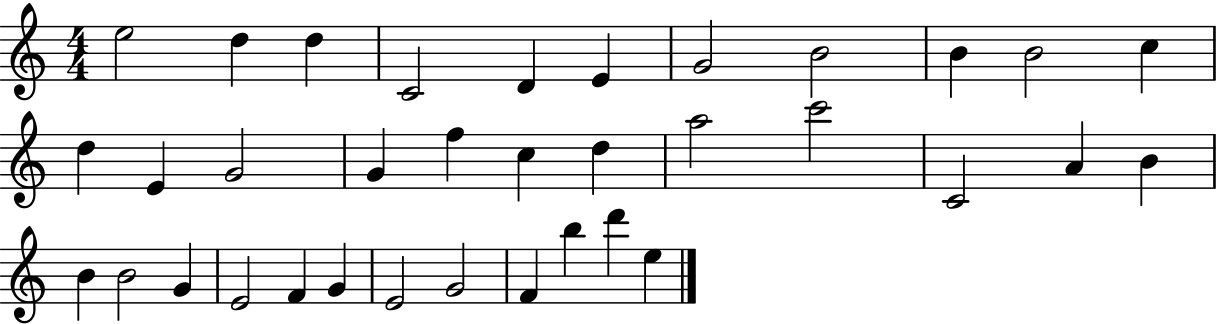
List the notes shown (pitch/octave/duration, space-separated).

E5/h D5/q D5/q C4/h D4/q E4/q G4/h B4/h B4/q B4/h C5/q D5/q E4/q G4/h G4/q F5/q C5/q D5/q A5/h C6/h C4/h A4/q B4/q B4/q B4/h G4/q E4/h F4/q G4/q E4/h G4/h F4/q B5/q D6/q E5/q